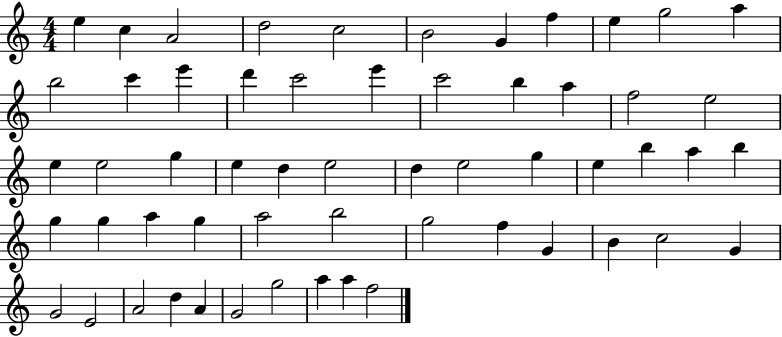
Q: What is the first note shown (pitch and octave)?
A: E5